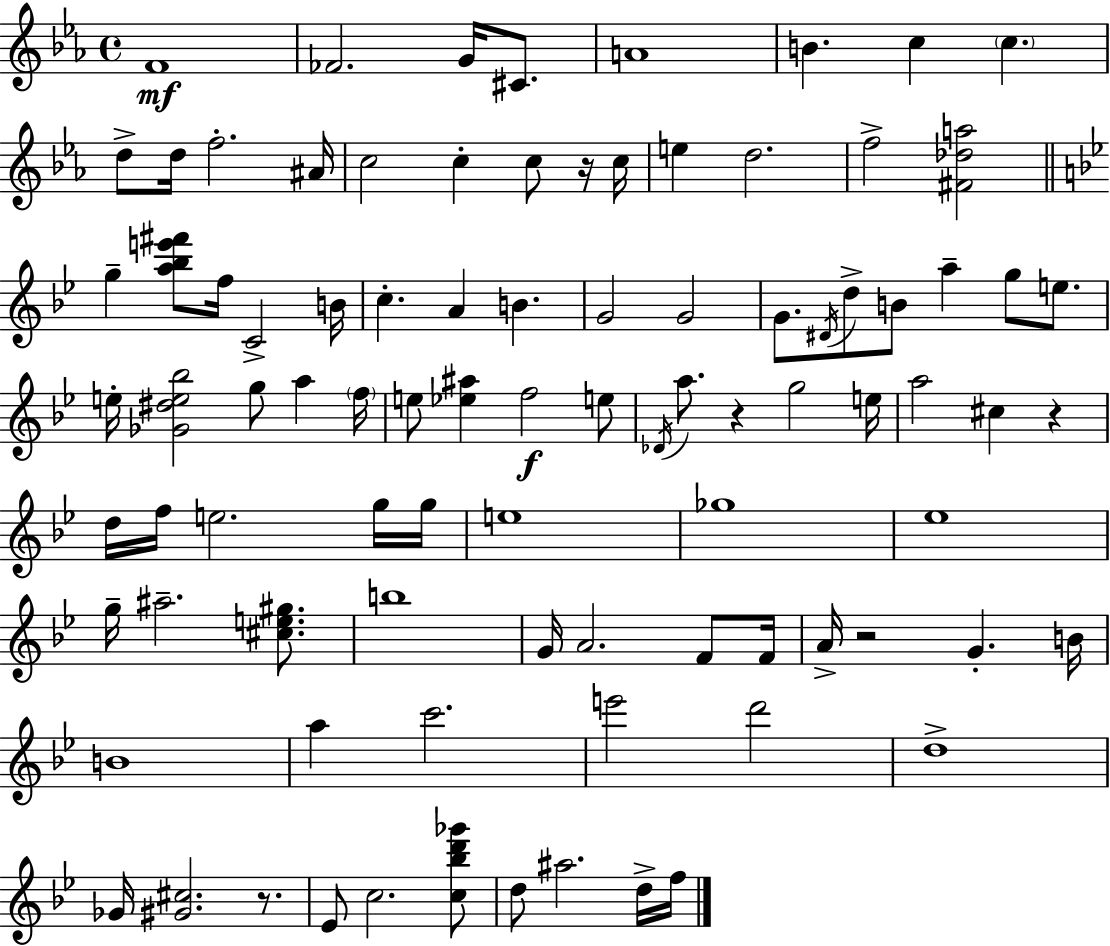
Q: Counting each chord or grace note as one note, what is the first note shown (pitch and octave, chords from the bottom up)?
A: F4